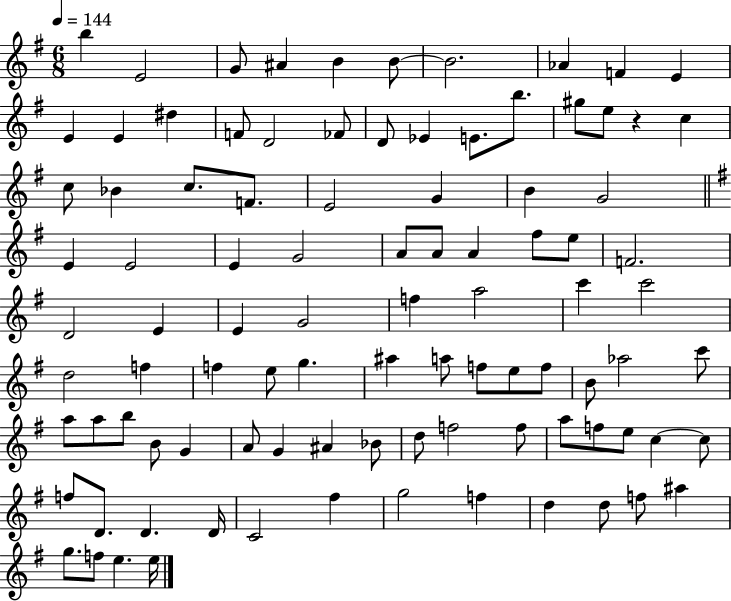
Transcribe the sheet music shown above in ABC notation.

X:1
T:
M:6/8
L:1/8
Q:1/4=144
K:G
b2 E4 | G ^A2 B2 B- | B6 | _A2 =F2 E2 |
E2 E2 ^d2 | =F D4 _F | D _E2 =E3/2 b3/2 | ^g e z2 c2 |
c _B2 c3/2 =F3/2 | E4 G2 | B2 G4 ||
K:G
E2 E4 | E2 G4 | A A A2 f e | =F6 |
D4 E2 | E2 G4 | =f2 a4 | c'2 c'4 |
d4 =f2 | =f2 e g3 | ^a2 =a =f e =f | B _a4 c' |
a a b B G2 | A G2 ^A2 _B | d =f4 =f | a =f e c2- c |
=f D3/2 D3 D/2 | C4 f2 | g4 =f2 | d2 d =f ^a2 |
g3/2 =f e3 e/2 |]